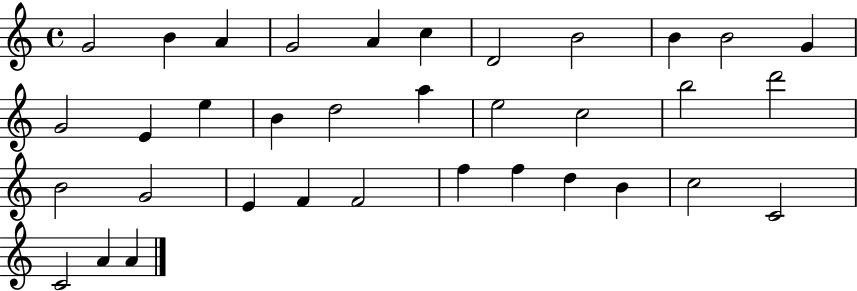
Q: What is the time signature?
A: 4/4